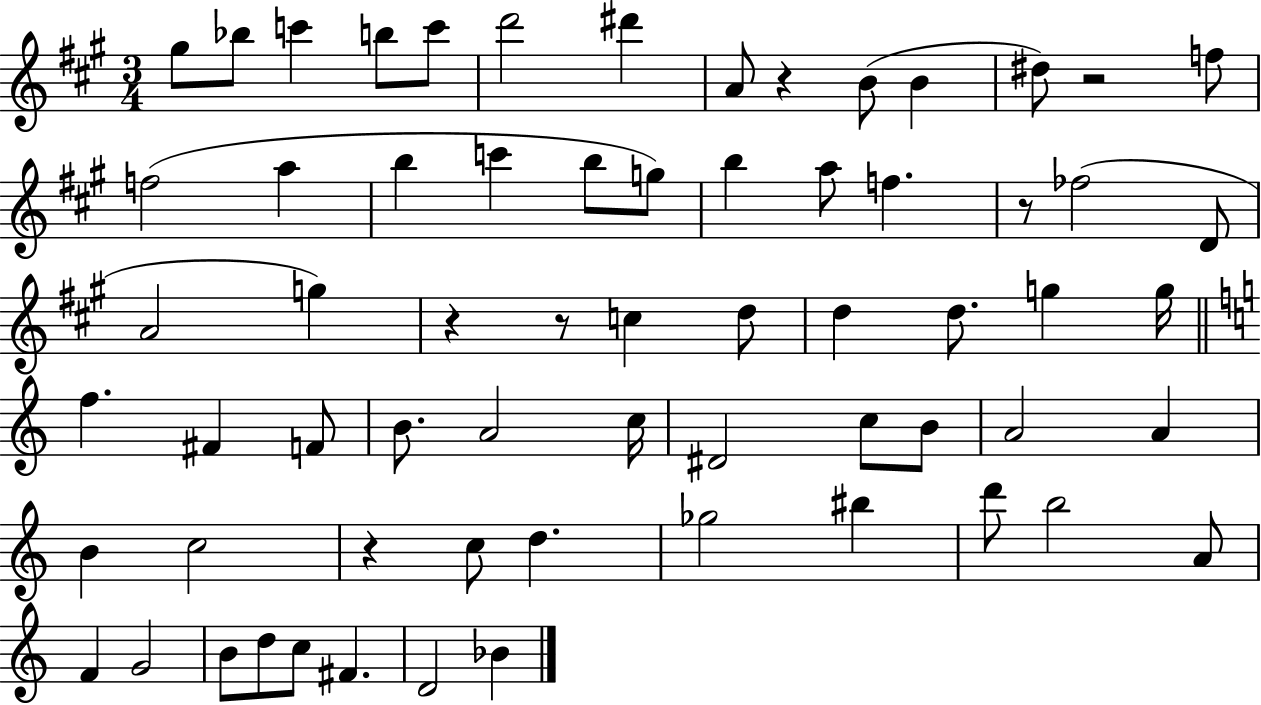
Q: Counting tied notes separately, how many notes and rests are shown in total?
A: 65